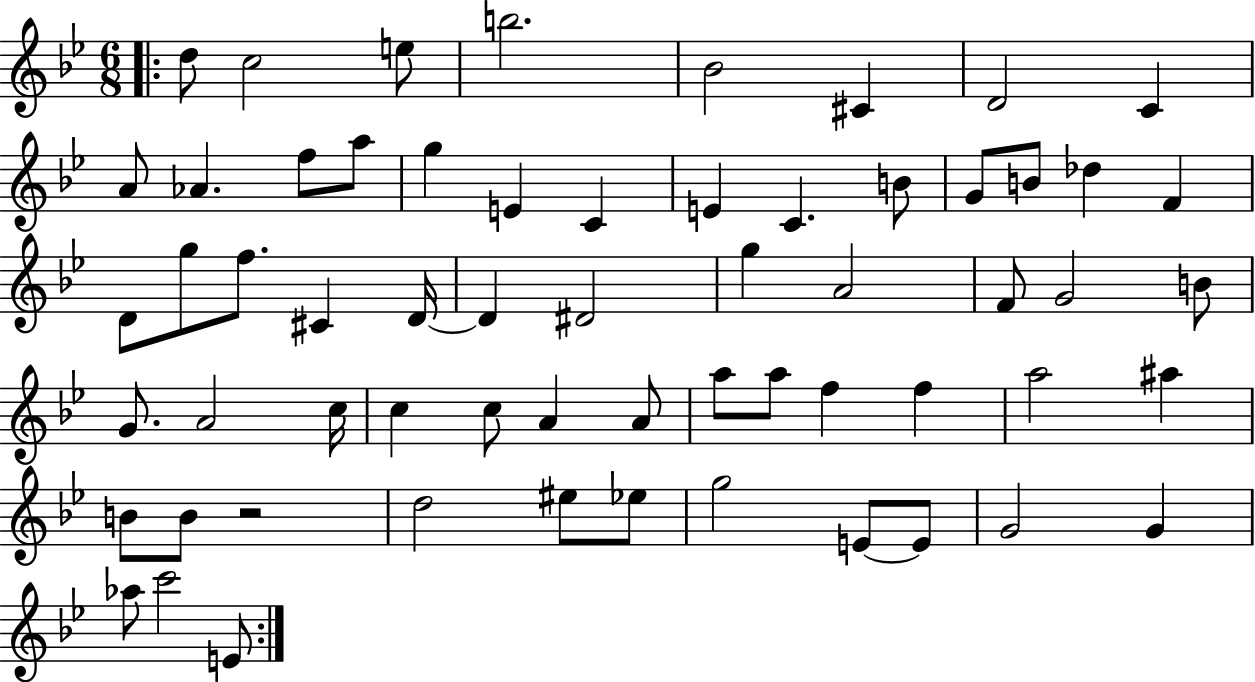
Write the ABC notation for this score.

X:1
T:
M:6/8
L:1/8
K:Bb
|: d c4 =e | =b6 | B4 ^C2 | D4 C2 |
A _A3 f =a | g2 =E2 C2 | =E2 C3 =B | G =B _d2 F2 |
D g f3/2 ^C2 D/2- | D2 ^D4 | g2 A4 | F G4 =B |
G3/2 A4 c/2 | c2 c A2 A | a a f2 f2 | a4 ^a2 |
=B =B z4 | d4 ^e _e | g4 =E- =E | G4 G2 |
_a c'4 =E :|